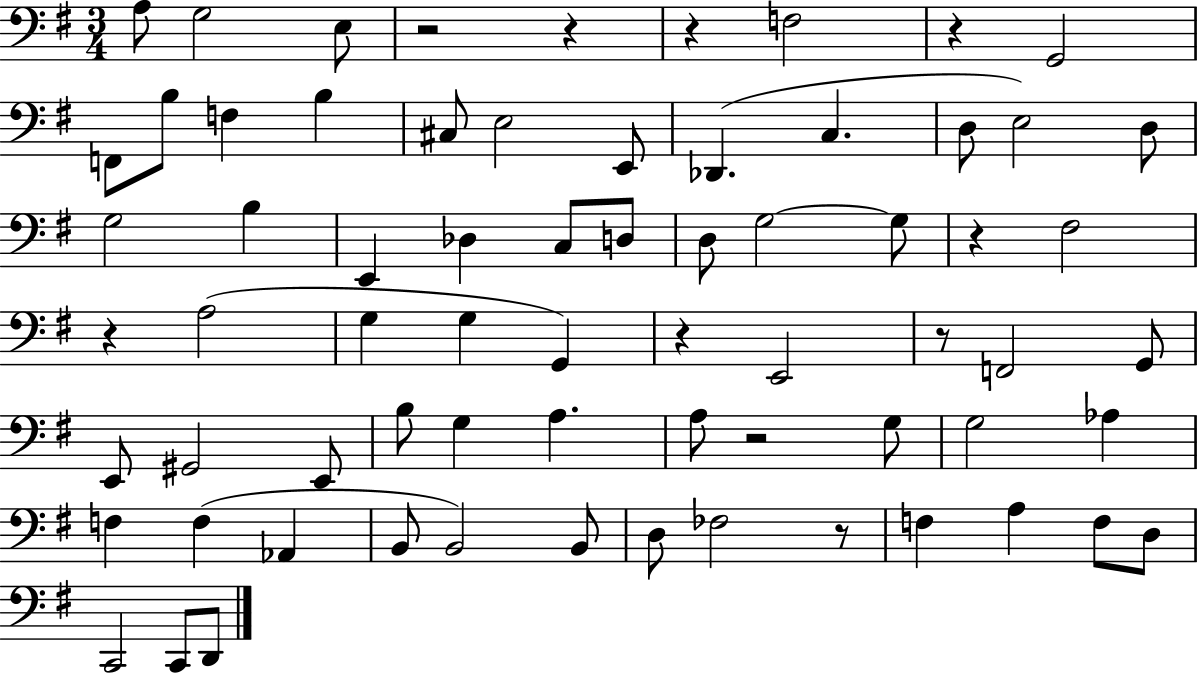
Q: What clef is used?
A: bass